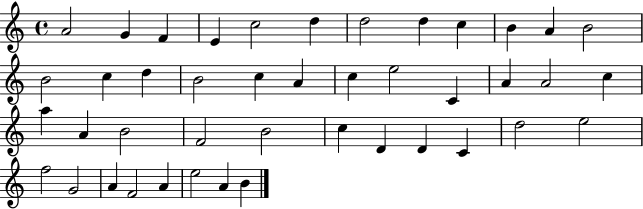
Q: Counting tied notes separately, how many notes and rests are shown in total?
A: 43